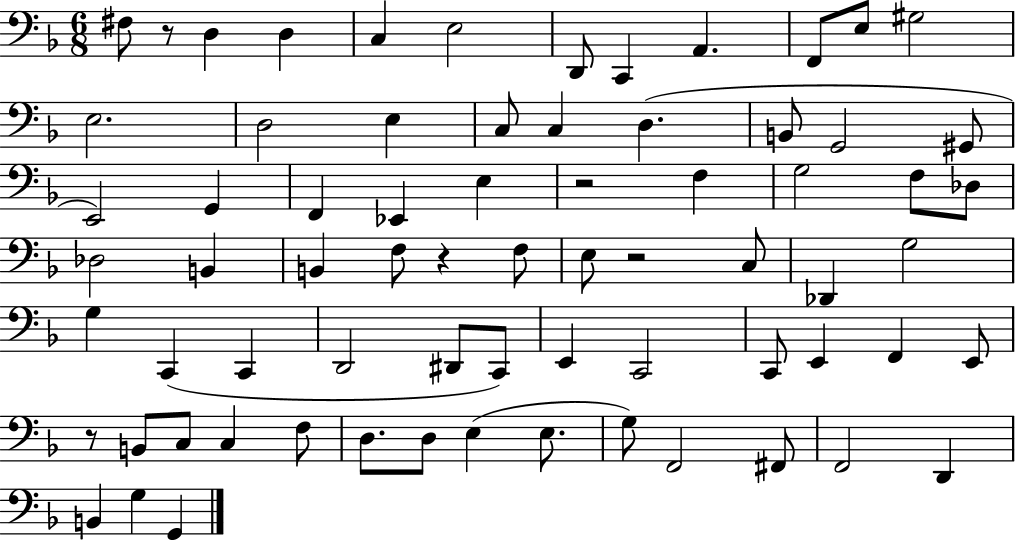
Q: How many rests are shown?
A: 5